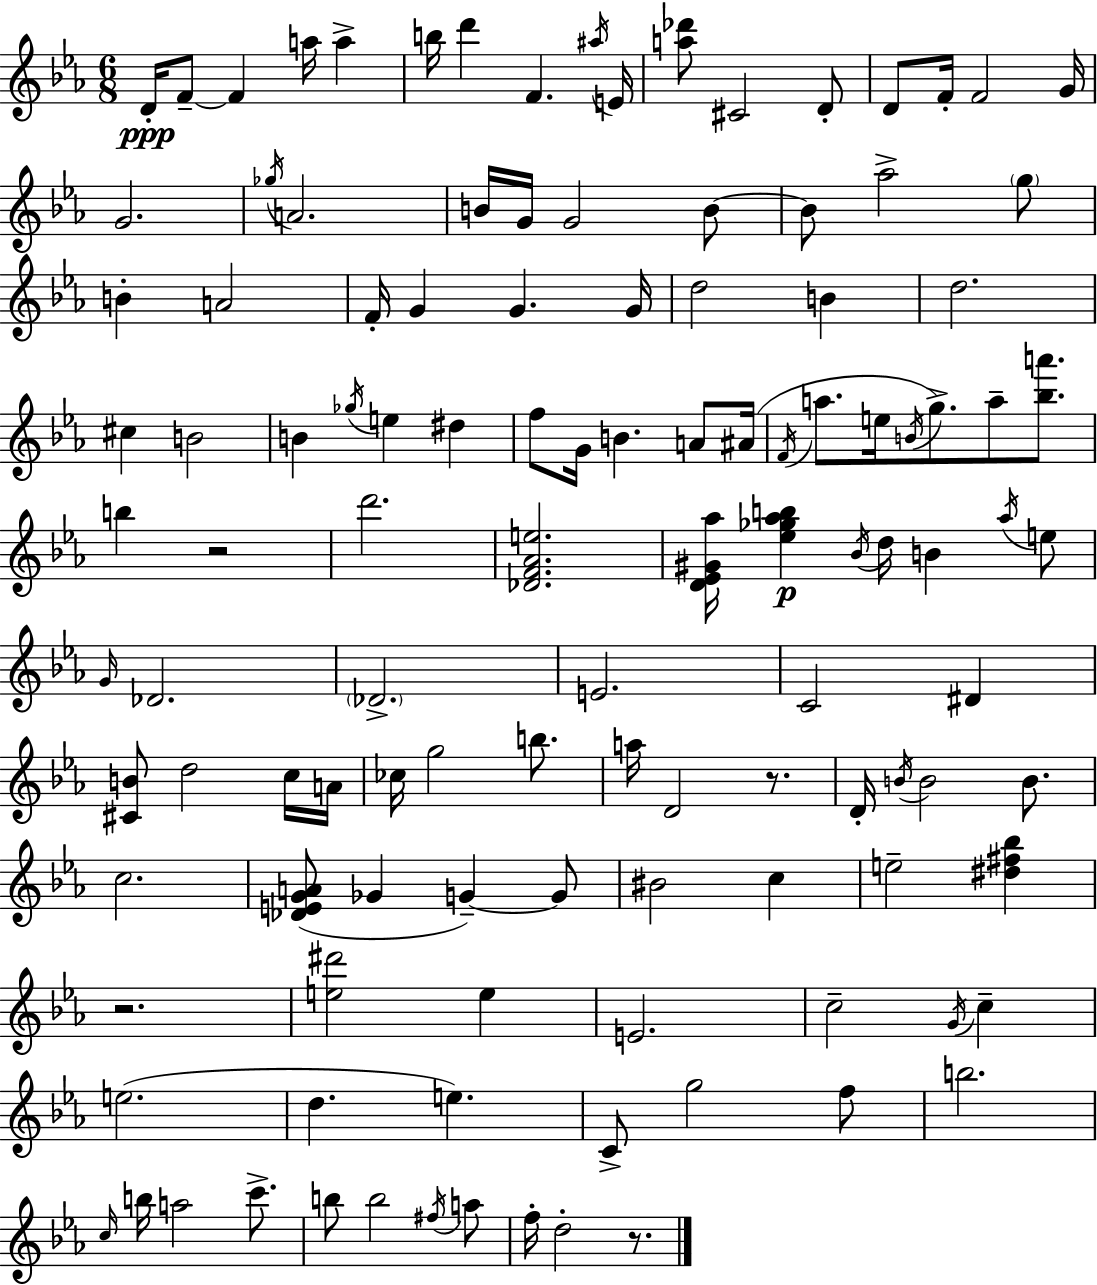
{
  \clef treble
  \numericTimeSignature
  \time 6/8
  \key c \minor
  d'16-.\ppp f'8--~ f'4 a''16 a''4-> | b''16 d'''4 f'4. \acciaccatura { ais''16 } e'16 | <a'' des'''>8 cis'2 d'8-. | d'8 f'16-. f'2 g'16 | \break g'2. | \acciaccatura { ges''16 } a'2. | b'16 g'16 g'2 b'8~ | b'8 aes''2-> \parenthesize g''8 | \break b'4-. a'2 | f'16-. g'4 g'4. g'16 | d''2 b'4 | d''2. | \break cis''4 b'2 | b'4 \acciaccatura { ges''16 } e''4 dis''4 | f''8 g'16 b'4. a'8 ais'16( | \acciaccatura { f'16 } a''8. e''16 \acciaccatura { b'16 } g''8.->) a''8-- <bes'' a'''>8. | \break b''4 r2 | d'''2. | <des' f' aes' e''>2. | <d' ees' gis' aes''>16 <ees'' ges'' aes'' b''>4\p \acciaccatura { bes'16 } d''16 b'4 \acciaccatura { aes''16 } e''8 | \break \grace { g'16 } des'2. | \parenthesize des'2.-> | e'2. | c'2 dis'4 | \break <cis' b'>8 d''2 c''16 a'16 | ces''16 g''2 b''8. | a''16 d'2 r8. | d'16-. \acciaccatura { b'16 } b'2 b'8. | \break c''2. | <des' e' g' a'>8( ges'4 g'4--~) g'8 | bis'2 c''4 | e''2-- <dis'' fis'' bes''>4 | \break r2. | <e'' dis'''>2 e''4 | e'2. | c''2-- \acciaccatura { g'16 } c''4-- | \break e''2.( | d''4. e''4.) | c'8-> g''2 f''8 | b''2. | \break \grace { c''16 } b''16 a''2 c'''8.-> | b''8 b''2 \acciaccatura { fis''16 } a''8 | f''16-. d''2-. r8. | \bar "|."
}